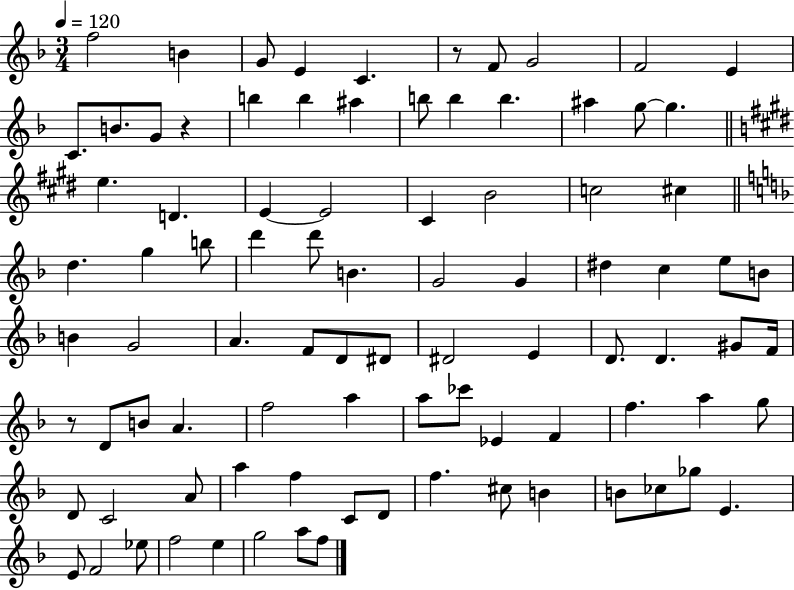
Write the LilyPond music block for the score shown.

{
  \clef treble
  \numericTimeSignature
  \time 3/4
  \key f \major
  \tempo 4 = 120
  f''2 b'4 | g'8 e'4 c'4. | r8 f'8 g'2 | f'2 e'4 | \break c'8. b'8. g'8 r4 | b''4 b''4 ais''4 | b''8 b''4 b''4. | ais''4 g''8~ g''4. | \break \bar "||" \break \key e \major e''4. d'4. | e'4~ e'2 | cis'4 b'2 | c''2 cis''4 | \break \bar "||" \break \key d \minor d''4. g''4 b''8 | d'''4 d'''8 b'4. | g'2 g'4 | dis''4 c''4 e''8 b'8 | \break b'4 g'2 | a'4. f'8 d'8 dis'8 | dis'2 e'4 | d'8. d'4. gis'8 f'16 | \break r8 d'8 b'8 a'4. | f''2 a''4 | a''8 ces'''8 ees'4 f'4 | f''4. a''4 g''8 | \break d'8 c'2 a'8 | a''4 f''4 c'8 d'8 | f''4. cis''8 b'4 | b'8 ces''8 ges''8 e'4. | \break e'8 f'2 ees''8 | f''2 e''4 | g''2 a''8 f''8 | \bar "|."
}